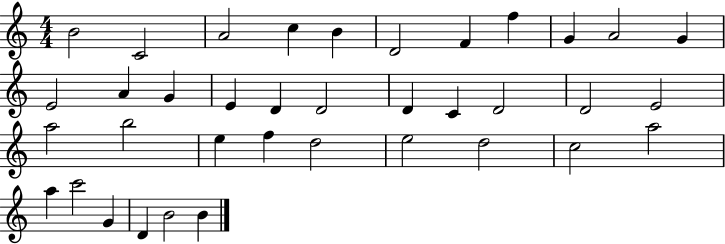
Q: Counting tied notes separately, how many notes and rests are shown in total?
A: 37